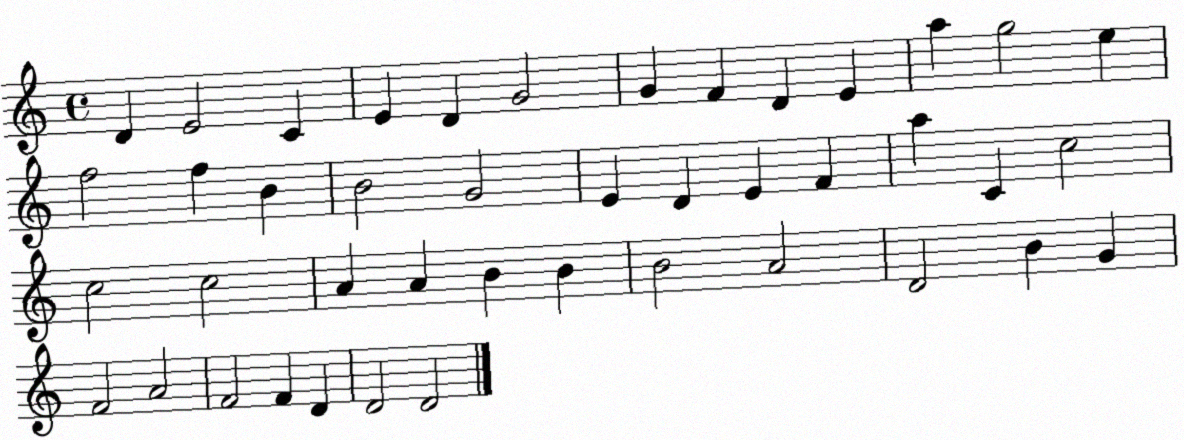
X:1
T:
M:C
L:1/8
K:C
D2 E4 C2 | E2 D2 G4 | G2 F2 D2 E2 | a2 g4 e2 |
f4 f2 B2 | B4 G4 | E2 D2 E2 F2 | a2 C2 c4 |
c4 c4 | A2 A2 B2 B2 | B4 A4 | D4 B2 G2 |
F4 A4 | F4 F2 D2 | D4 D4 |]